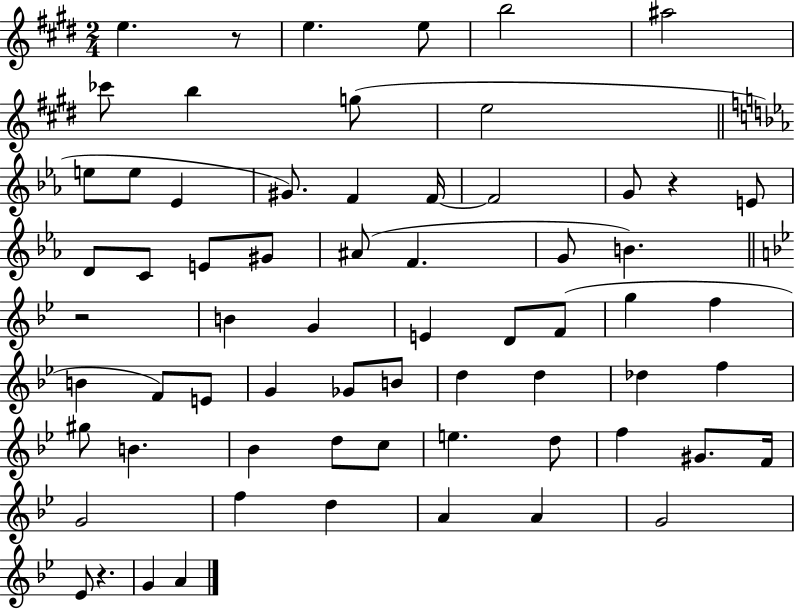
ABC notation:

X:1
T:
M:2/4
L:1/8
K:E
e3 z | e3 e | b4 | ^a4 |
_c' b2 (=g | e4 ||
K:Cm
=e =e _E2 | ^G3/2) F2 F/2- | F4 | G z2 =E |
D C =E ^G | (^A F3 | G =B3) ||
K:Gm
z4 | =B2 G2 | =E2 D (F | g2 f2 |
=B2 F) =E | G2 _G =B | d2 d2 | _d2 f2 |
^g =B3 | B2 d c | =e3 d | f2 ^G3/2 F/2 |
G4 | f2 d2 | A2 A2 | G4 |
E z3 | G2 A2 |]